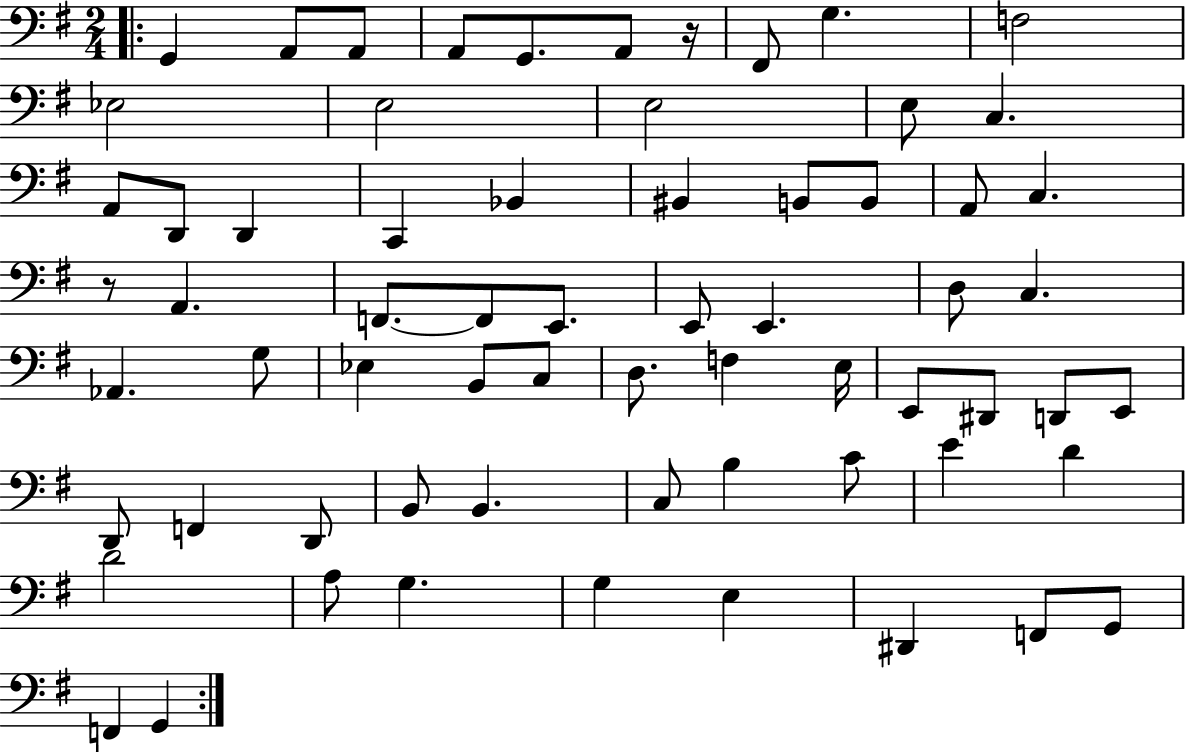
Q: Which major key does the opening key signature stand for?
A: G major